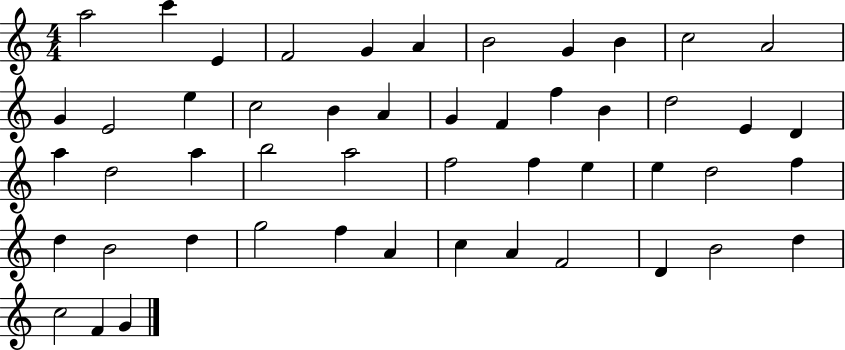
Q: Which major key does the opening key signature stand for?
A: C major